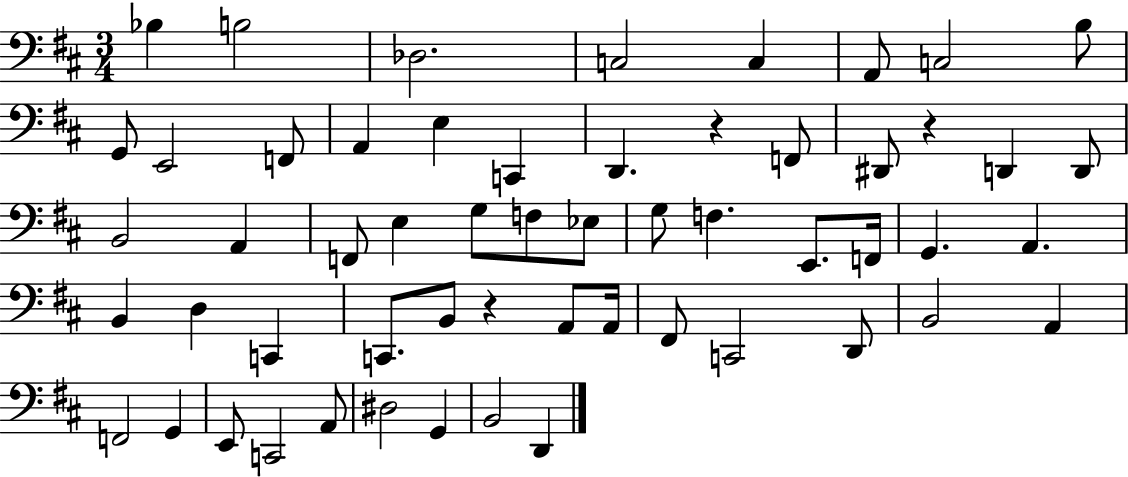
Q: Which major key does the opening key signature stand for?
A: D major